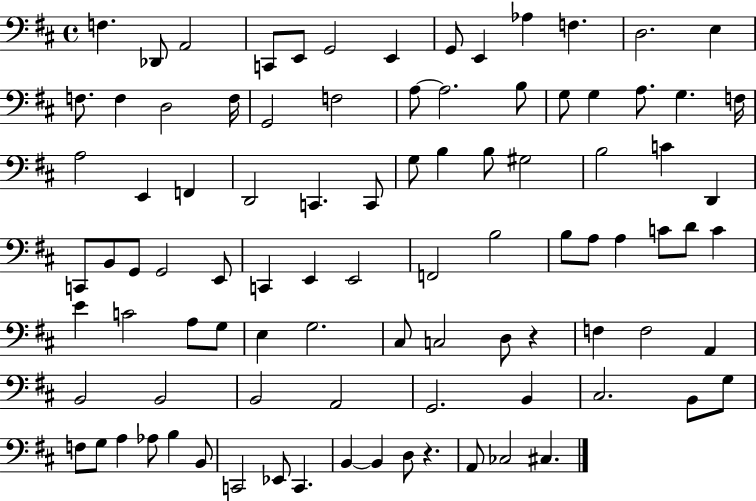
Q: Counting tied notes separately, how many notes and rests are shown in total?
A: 94